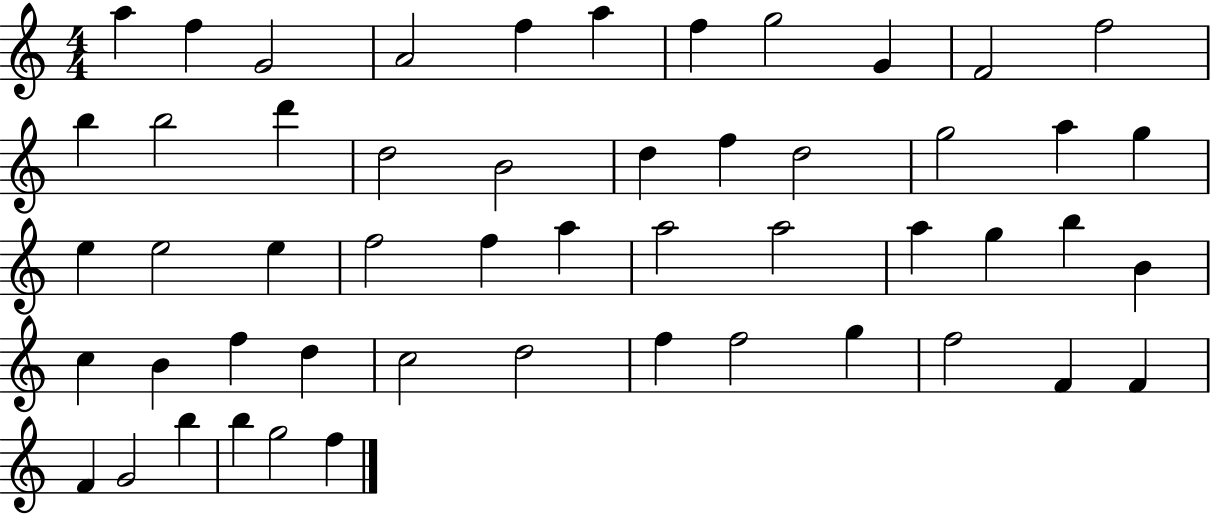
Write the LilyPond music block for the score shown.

{
  \clef treble
  \numericTimeSignature
  \time 4/4
  \key c \major
  a''4 f''4 g'2 | a'2 f''4 a''4 | f''4 g''2 g'4 | f'2 f''2 | \break b''4 b''2 d'''4 | d''2 b'2 | d''4 f''4 d''2 | g''2 a''4 g''4 | \break e''4 e''2 e''4 | f''2 f''4 a''4 | a''2 a''2 | a''4 g''4 b''4 b'4 | \break c''4 b'4 f''4 d''4 | c''2 d''2 | f''4 f''2 g''4 | f''2 f'4 f'4 | \break f'4 g'2 b''4 | b''4 g''2 f''4 | \bar "|."
}